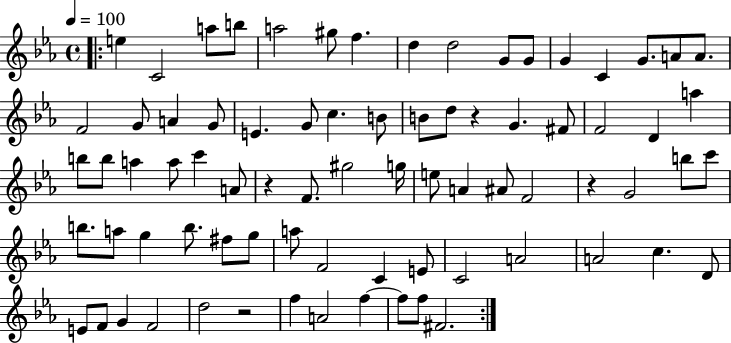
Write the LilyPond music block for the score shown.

{
  \clef treble
  \time 4/4
  \defaultTimeSignature
  \key ees \major
  \tempo 4 = 100
  \repeat volta 2 { \bar ".|:" e''4 c'2 a''8 b''8 | a''2 gis''8 f''4. | d''4 d''2 g'8 g'8 | g'4 c'4 g'8. a'8 a'8. | \break f'2 g'8 a'4 g'8 | e'4. g'8 c''4. b'8 | b'8 d''8 r4 g'4. fis'8 | f'2 d'4 a''4 | \break b''8 b''8 a''4 a''8 c'''4 a'8 | r4 f'8. gis''2 g''16 | e''8 a'4 ais'8 f'2 | r4 g'2 b''8 c'''8 | \break b''8. a''8 g''4 b''8. fis''8 g''8 | a''8 f'2 c'4 e'8 | c'2 a'2 | a'2 c''4. d'8 | \break e'8 f'8 g'4 f'2 | d''2 r2 | f''4 a'2 f''4~ | f''8 f''8 fis'2. | \break }
}